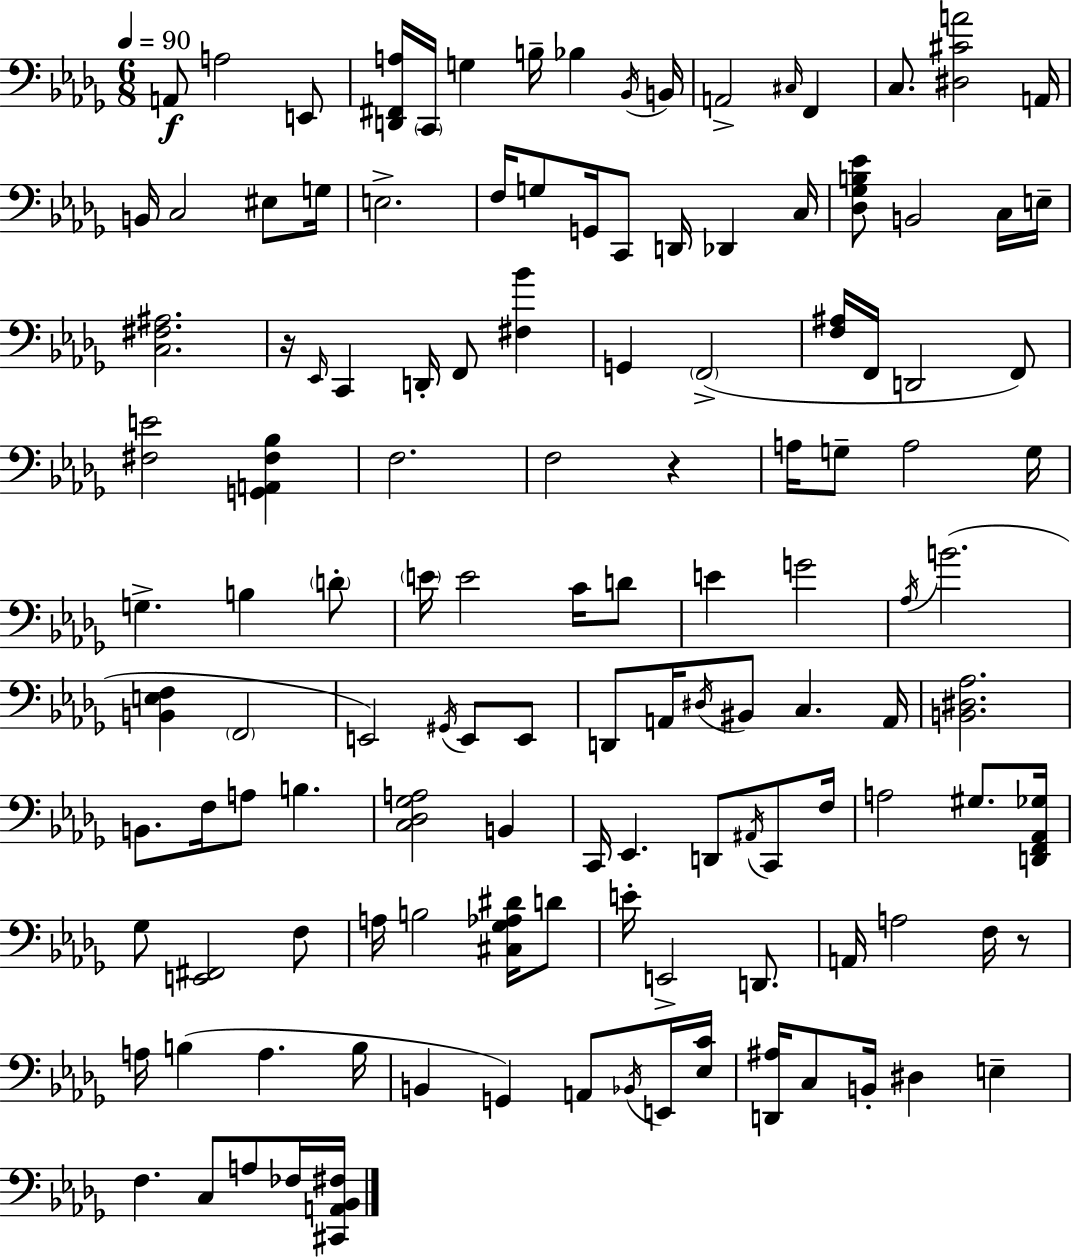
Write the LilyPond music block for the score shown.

{
  \clef bass
  \numericTimeSignature
  \time 6/8
  \key bes \minor
  \tempo 4 = 90
  a,8\f a2 e,8 | <d, fis, a>16 \parenthesize c,16 g4 b16-- bes4 \acciaccatura { bes,16 } b,16 | a,2-> \grace { cis16 } f,4 | c8. <dis cis' a'>2 a,16 | \break b,16 c2 eis8 g16 | e2.-> | f16 g8 g,16 c,8 d,16 des,4 c16 | <des ges b ees'>8 b,2 c16 e16-- | \break <c fis ais>2. | r16 \grace { ees,16 } c,4 d,16-. f,8 <fis bes'>4 | g,4 \parenthesize f,2->( | <f ais>16 f,16 d,2 f,8) | \break <fis e'>2 <g, a, fis bes>4 | f2. | f2 r4 | a16 g8-- a2 g16 | \break g4.-> b4 \parenthesize d'8-. | \parenthesize e'16 e'2 c'16 d'8 | e'4 g'2 | \acciaccatura { aes16 }( b'2. | \break <b, e f>4 \parenthesize f,2 | e,2) \acciaccatura { gis,16 } e,8 e,8 | d,8 a,16 \acciaccatura { dis16 } bis,8 c4. a,16 | <b, dis aes>2. | \break b,8. f16 a8 b4. | <c des ges a>2 b,4 | c,16 ees,4. d,8 \acciaccatura { ais,16 } c,8 f16 | a2 gis8. <d, f, aes, ges>16 | \break ges8 <e, fis,>2 f8 | a16 b2 <cis ges aes dis'>16 d'8 | e'16-. e,2-> d,8. | a,16 a2 f16 r8 | \break a16 b4( a4. b16 | b,4 g,4) a,8 \acciaccatura { bes,16 } e,16 <ees c'>16 | <d, ais>16 c8 b,16-. dis4 e4-- | f4. c8 a8 fes16 <cis, a, bes, fis>16 | \break \bar "|."
}